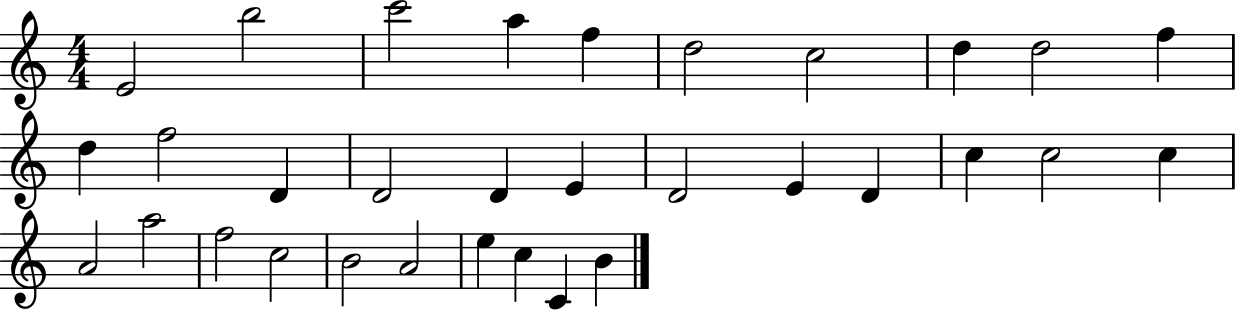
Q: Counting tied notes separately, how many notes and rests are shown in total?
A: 32